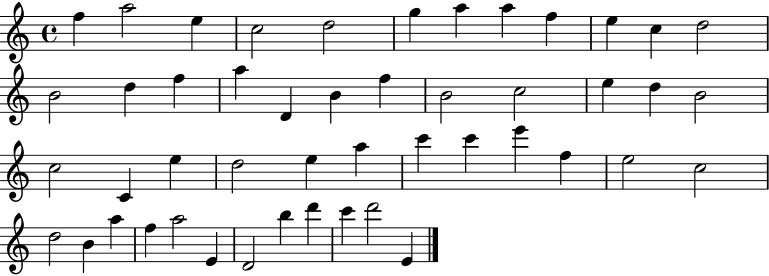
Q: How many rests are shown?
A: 0